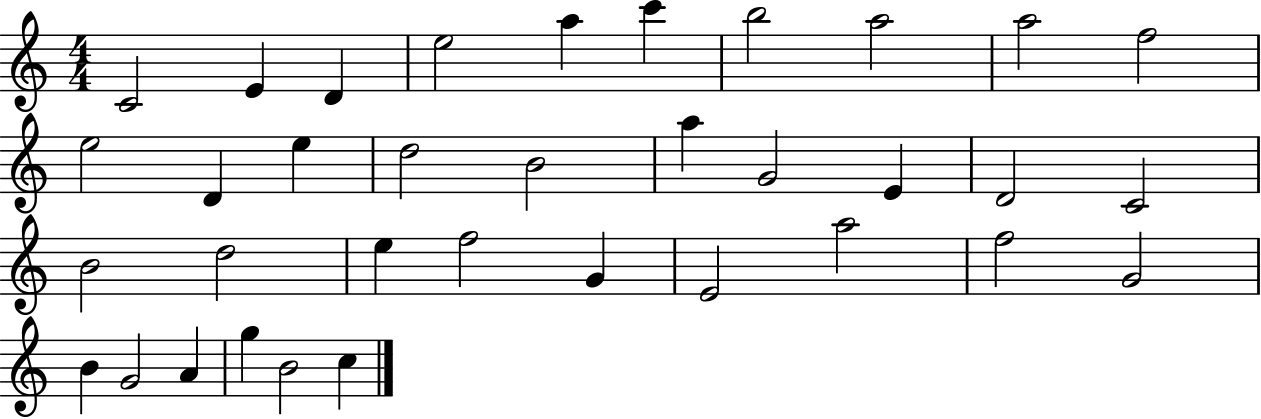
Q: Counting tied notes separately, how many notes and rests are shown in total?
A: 35